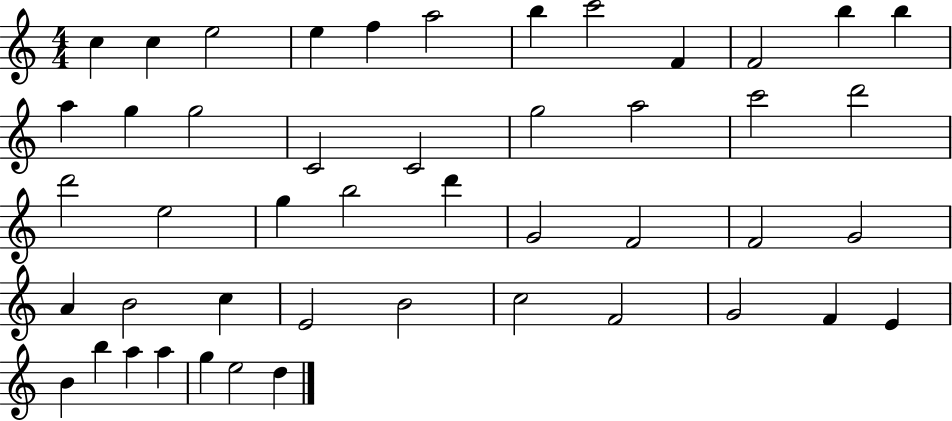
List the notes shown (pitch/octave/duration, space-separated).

C5/q C5/q E5/h E5/q F5/q A5/h B5/q C6/h F4/q F4/h B5/q B5/q A5/q G5/q G5/h C4/h C4/h G5/h A5/h C6/h D6/h D6/h E5/h G5/q B5/h D6/q G4/h F4/h F4/h G4/h A4/q B4/h C5/q E4/h B4/h C5/h F4/h G4/h F4/q E4/q B4/q B5/q A5/q A5/q G5/q E5/h D5/q